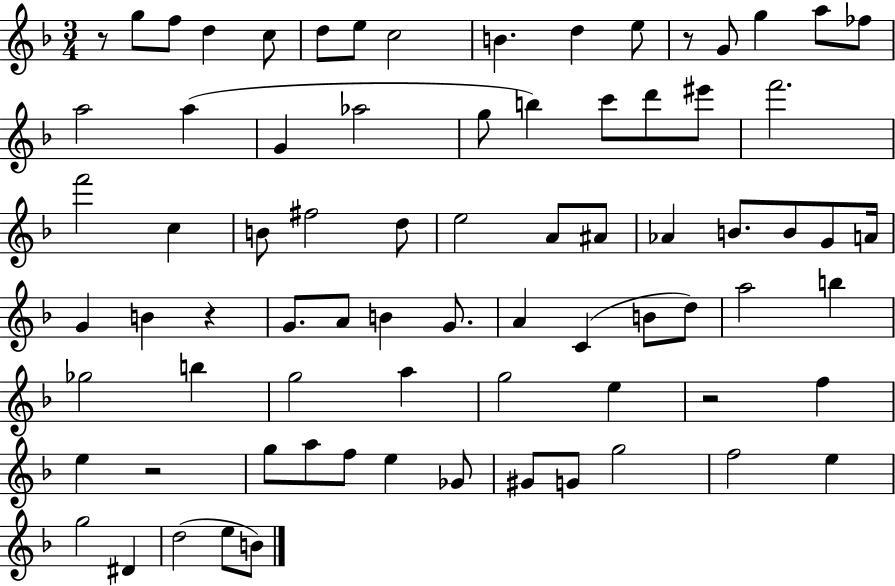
R/e G5/e F5/e D5/q C5/e D5/e E5/e C5/h B4/q. D5/q E5/e R/e G4/e G5/q A5/e Fb5/e A5/h A5/q G4/q Ab5/h G5/e B5/q C6/e D6/e E#6/e F6/h. F6/h C5/q B4/e F#5/h D5/e E5/h A4/e A#4/e Ab4/q B4/e. B4/e G4/e A4/s G4/q B4/q R/q G4/e. A4/e B4/q G4/e. A4/q C4/q B4/e D5/e A5/h B5/q Gb5/h B5/q G5/h A5/q G5/h E5/q R/h F5/q E5/q R/h G5/e A5/e F5/e E5/q Gb4/e G#4/e G4/e G5/h F5/h E5/q G5/h D#4/q D5/h E5/e B4/e